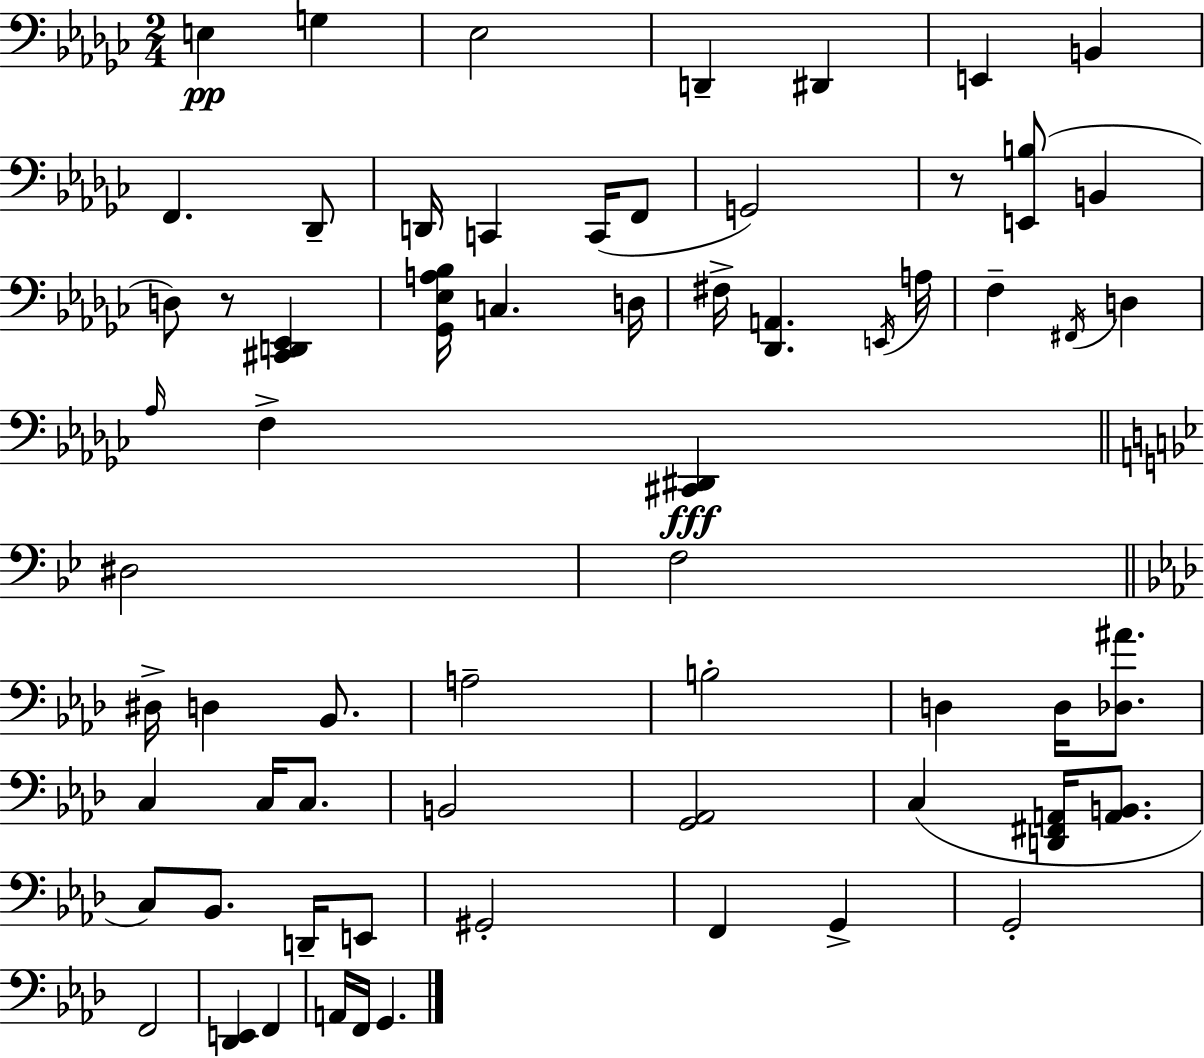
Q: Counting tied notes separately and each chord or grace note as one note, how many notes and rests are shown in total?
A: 65